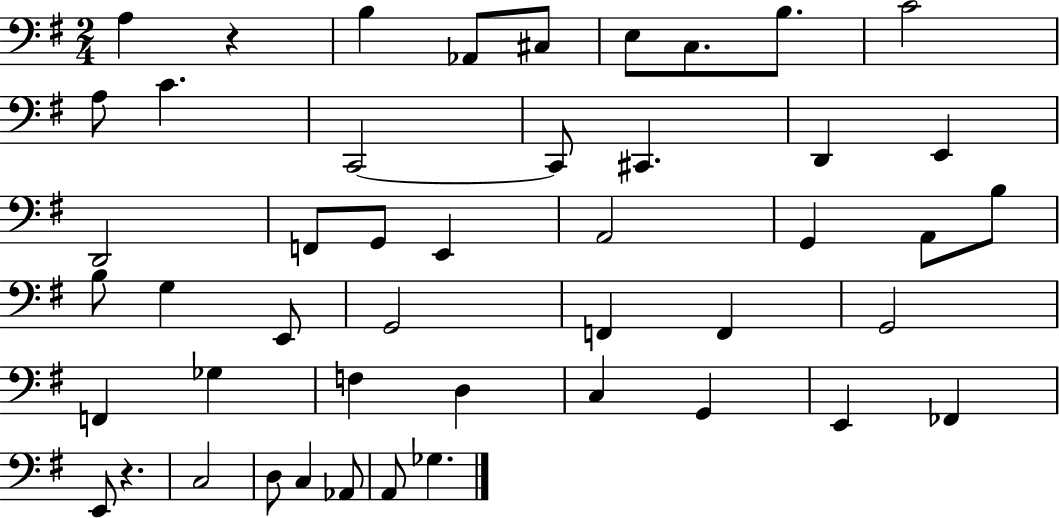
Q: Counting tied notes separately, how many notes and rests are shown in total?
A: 47